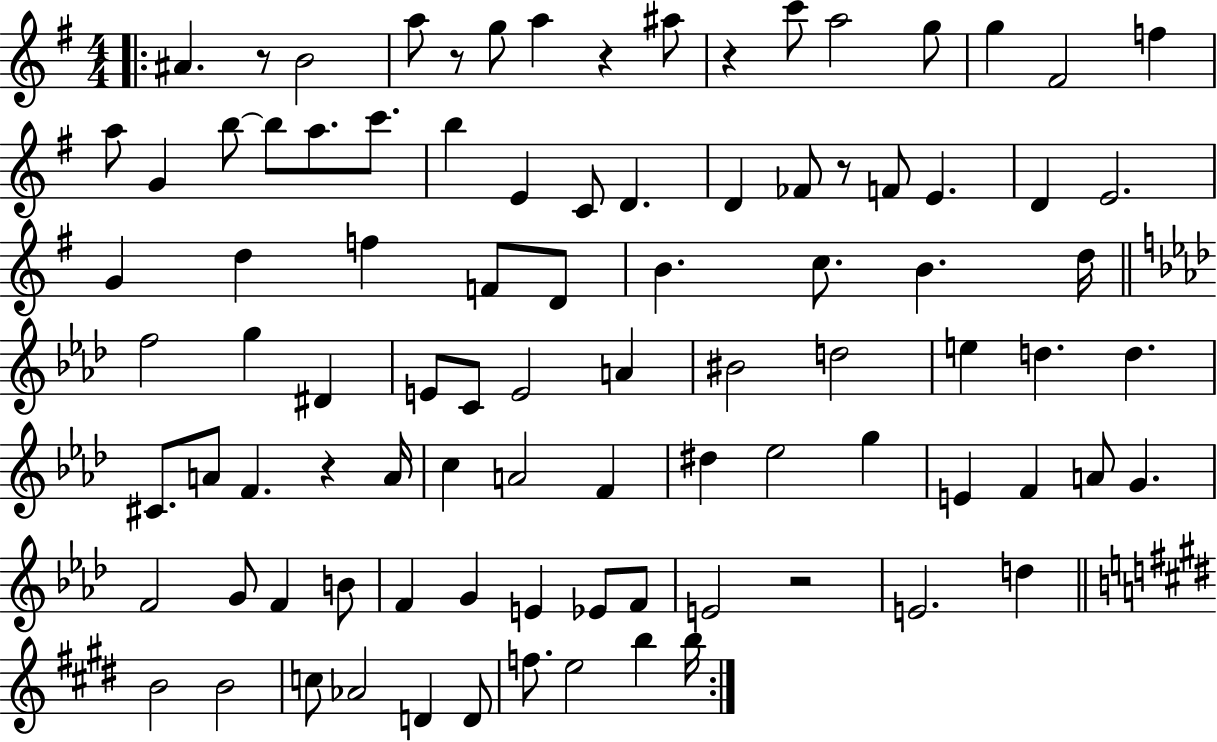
{
  \clef treble
  \numericTimeSignature
  \time 4/4
  \key g \major
  \repeat volta 2 { \bar ".|:" ais'4. r8 b'2 | a''8 r8 g''8 a''4 r4 ais''8 | r4 c'''8 a''2 g''8 | g''4 fis'2 f''4 | \break a''8 g'4 b''8~ b''8 a''8. c'''8. | b''4 e'4 c'8 d'4. | d'4 fes'8 r8 f'8 e'4. | d'4 e'2. | \break g'4 d''4 f''4 f'8 d'8 | b'4. c''8. b'4. d''16 | \bar "||" \break \key aes \major f''2 g''4 dis'4 | e'8 c'8 e'2 a'4 | bis'2 d''2 | e''4 d''4. d''4. | \break cis'8. a'8 f'4. r4 a'16 | c''4 a'2 f'4 | dis''4 ees''2 g''4 | e'4 f'4 a'8 g'4. | \break f'2 g'8 f'4 b'8 | f'4 g'4 e'4 ees'8 f'8 | e'2 r2 | e'2. d''4 | \break \bar "||" \break \key e \major b'2 b'2 | c''8 aes'2 d'4 d'8 | f''8. e''2 b''4 b''16 | }
}